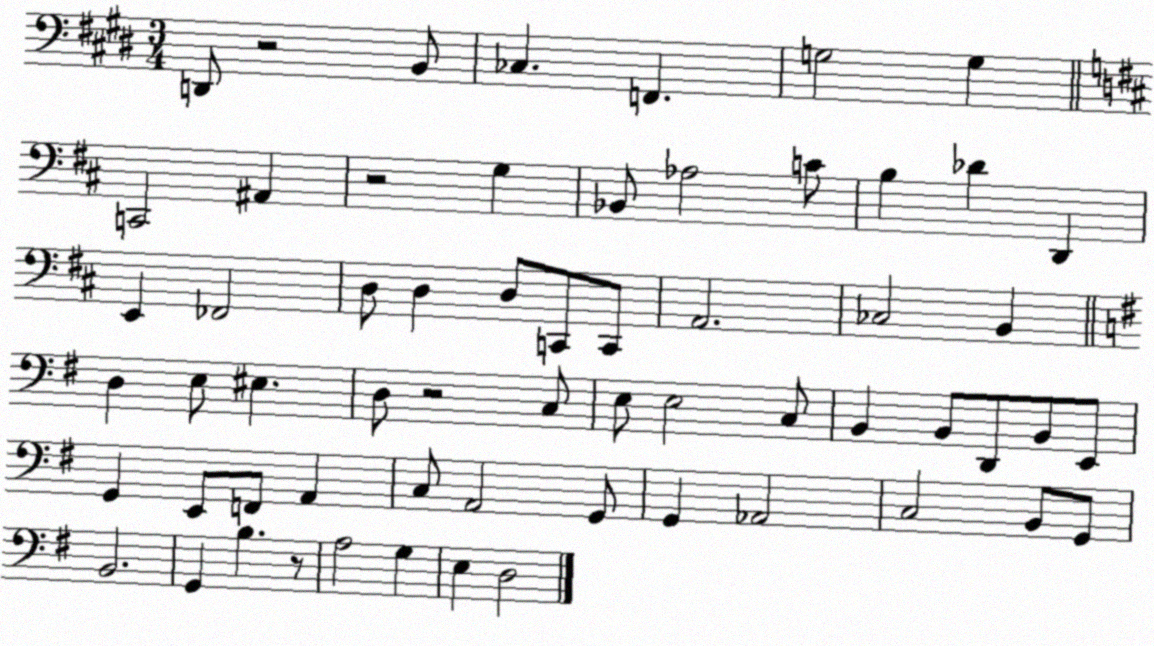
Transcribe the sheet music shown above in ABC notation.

X:1
T:
M:3/4
L:1/8
K:E clef=bass
=D,, z4 B,, | _C,3 =F,,3 | =G,4 =G,2 ||
K:D clef=bass
=C,,4 ^A,,2 | z4 G,2 | _B,, _A,4 =C | B,2 _D2 =D,,2 |
E,,2 _F,,4 | D, D,2 D, =C,, =C,, | A,,6 | _C,4 B,,2 ||
K:G clef=bass
D,2 E, ^E,3 | D, z4 C, | E, E,4 C, | B,,2 B,, D,, B,, E,, |
G,,2 E,, =F,, A,,2 | C, A,,4 G,, | G,,2 _A,,4 | C,4 B,, G,, |
B,,6 | G,,2 B,3 z | A,4 G,2 | E,2 D,4 |]